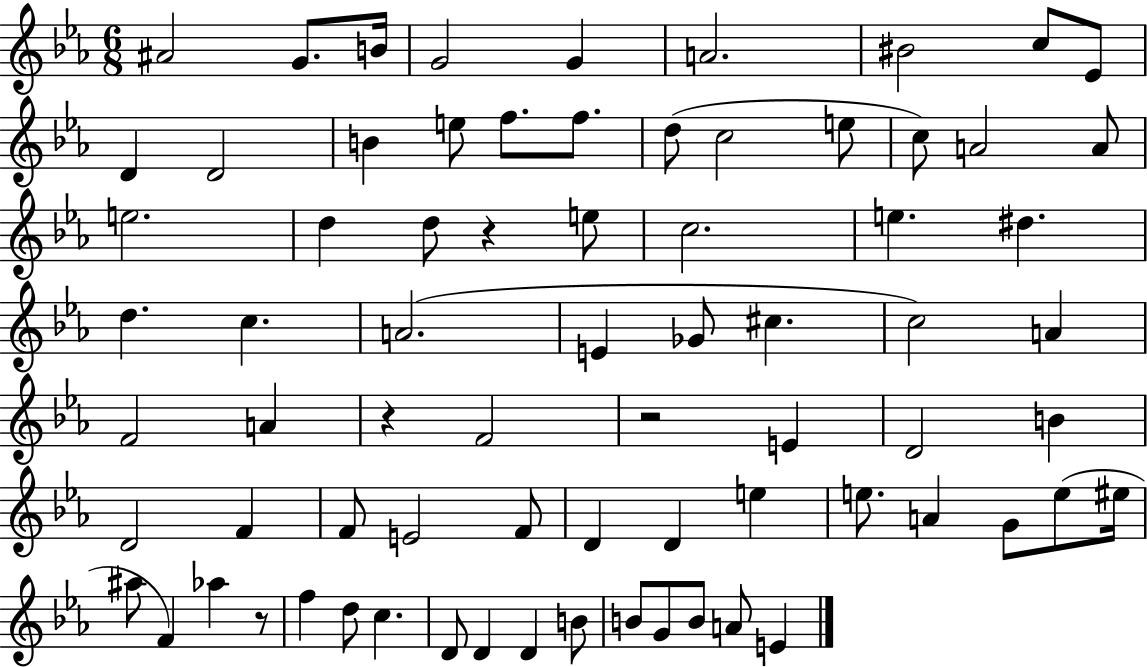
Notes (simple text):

A#4/h G4/e. B4/s G4/h G4/q A4/h. B#4/h C5/e Eb4/e D4/q D4/h B4/q E5/e F5/e. F5/e. D5/e C5/h E5/e C5/e A4/h A4/e E5/h. D5/q D5/e R/q E5/e C5/h. E5/q. D#5/q. D5/q. C5/q. A4/h. E4/q Gb4/e C#5/q. C5/h A4/q F4/h A4/q R/q F4/h R/h E4/q D4/h B4/q D4/h F4/q F4/e E4/h F4/e D4/q D4/q E5/q E5/e. A4/q G4/e E5/e E#5/s A#5/e F4/q Ab5/q R/e F5/q D5/e C5/q. D4/e D4/q D4/q B4/e B4/e G4/e B4/e A4/e E4/q